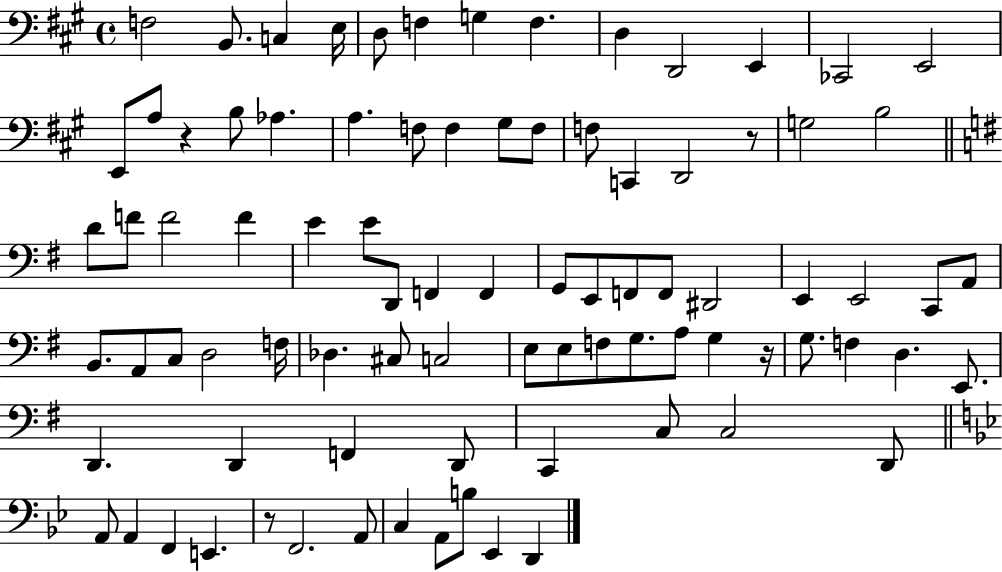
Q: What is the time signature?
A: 4/4